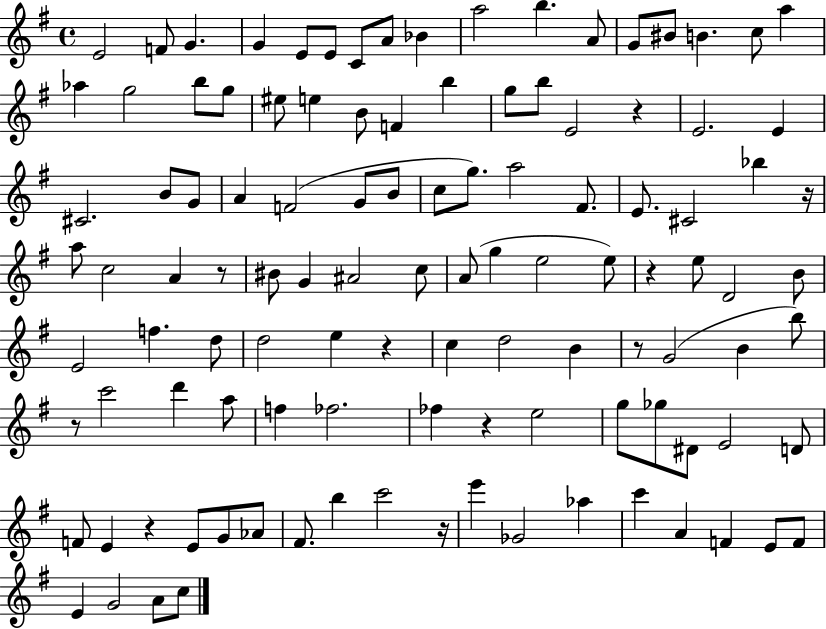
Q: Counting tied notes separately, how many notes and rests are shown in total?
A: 112